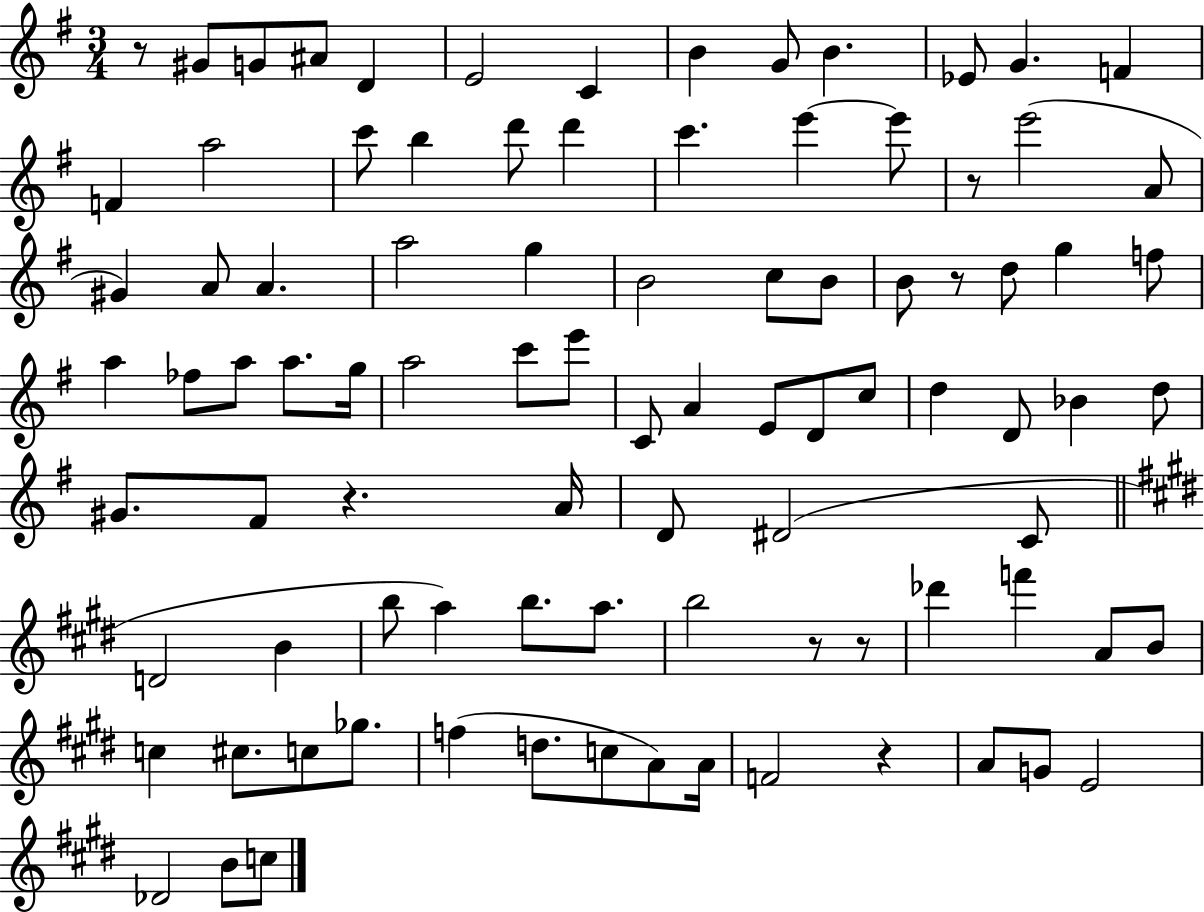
X:1
T:
M:3/4
L:1/8
K:G
z ^G =G ^A D2 | E4 C2 | B2 G B3 | _E G3 =F2 |
=F2 a4 | c' b2 d' d'2 | c'3 e'2- e' | z (e'4 A |
^G2) A A3 | a4 g2 | B4 c B | B z d g2 =f |
a2 _f a a3/2 g/2 | a4 c' e' | C A2 E D c | d2 D _B2 d |
^G3/2 F z3 A/2 | D (^D4 C ||
K:E
=D4 B2 | b a2) b3/2 a3/2 | b4 z z | _d'2 =f'2 A B |
=c2 ^c3/2 =c _g3/2 | (=f2 =d3/2 =c A) A/2 | =F4 z2 | A =G E4 |
_D4 B =c |]